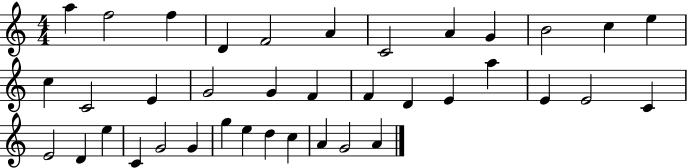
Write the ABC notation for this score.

X:1
T:
M:4/4
L:1/8
K:C
a2 f4 f2 | D2 F4 A2 | C4 A2 G2 | B4 c2 e2 |
c2 C4 E2 | G4 G2 F2 | F2 D2 E2 a2 | E2 E4 C2 |
E4 D2 e2 | C2 G4 G2 | g2 e2 d2 c2 | A2 G4 A2 |]